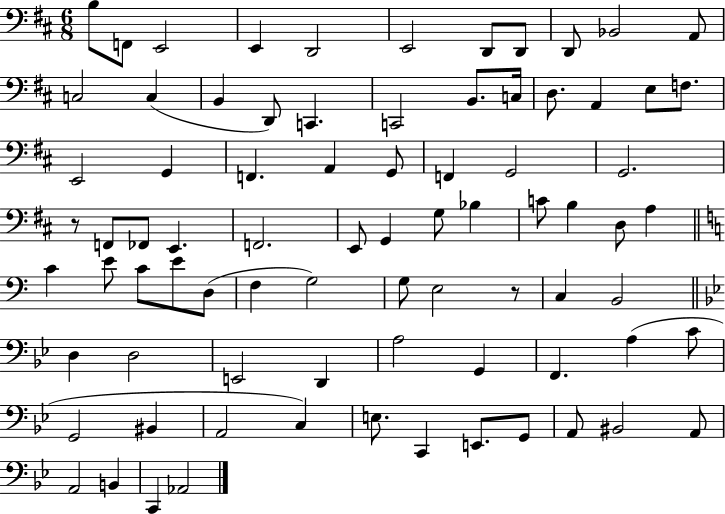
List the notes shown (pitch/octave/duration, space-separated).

B3/e F2/e E2/h E2/q D2/h E2/h D2/e D2/e D2/e Bb2/h A2/e C3/h C3/q B2/q D2/e C2/q. C2/h B2/e. C3/s D3/e. A2/q E3/e F3/e. E2/h G2/q F2/q. A2/q G2/e F2/q G2/h G2/h. R/e F2/e Fb2/e E2/q. F2/h. E2/e G2/q G3/e Bb3/q C4/e B3/q D3/e A3/q C4/q E4/e C4/e E4/e D3/e F3/q G3/h G3/e E3/h R/e C3/q B2/h D3/q D3/h E2/h D2/q A3/h G2/q F2/q. A3/q C4/e G2/h B#2/q A2/h C3/q E3/e. C2/q E2/e. G2/e A2/e B#2/h A2/e A2/h B2/q C2/q Ab2/h